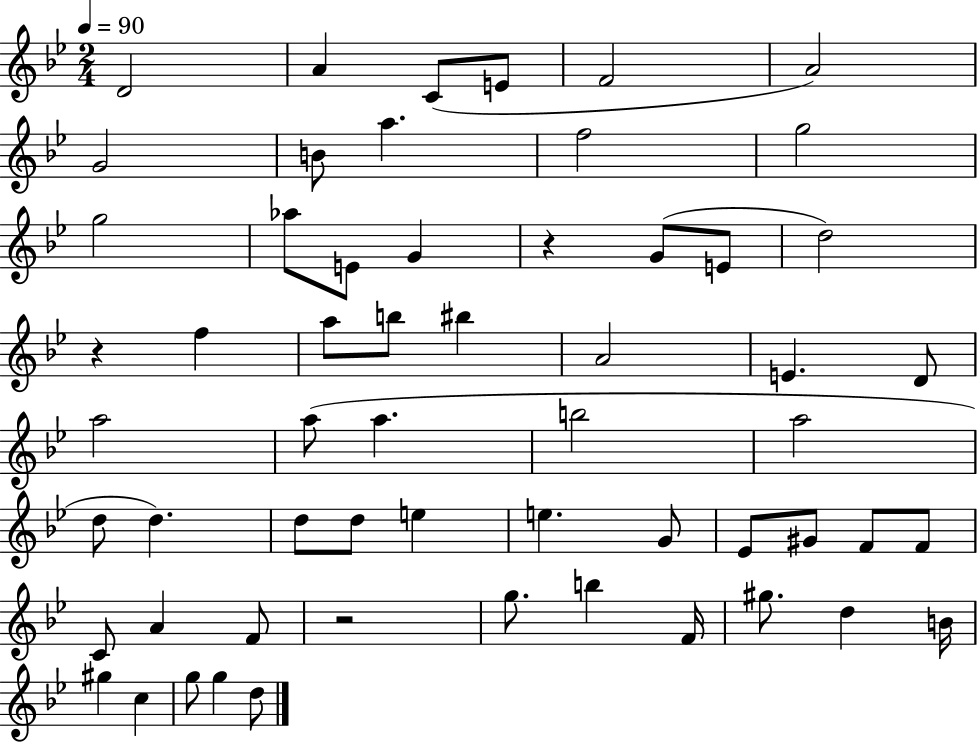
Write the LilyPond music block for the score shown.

{
  \clef treble
  \numericTimeSignature
  \time 2/4
  \key bes \major
  \tempo 4 = 90
  d'2 | a'4 c'8( e'8 | f'2 | a'2) | \break g'2 | b'8 a''4. | f''2 | g''2 | \break g''2 | aes''8 e'8 g'4 | r4 g'8( e'8 | d''2) | \break r4 f''4 | a''8 b''8 bis''4 | a'2 | e'4. d'8 | \break a''2 | a''8( a''4. | b''2 | a''2 | \break d''8 d''4.) | d''8 d''8 e''4 | e''4. g'8 | ees'8 gis'8 f'8 f'8 | \break c'8 a'4 f'8 | r2 | g''8. b''4 f'16 | gis''8. d''4 b'16 | \break gis''4 c''4 | g''8 g''4 d''8 | \bar "|."
}